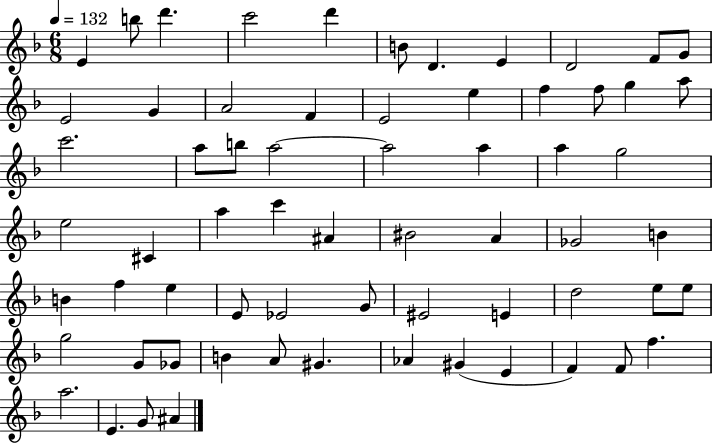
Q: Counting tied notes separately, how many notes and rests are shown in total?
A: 65